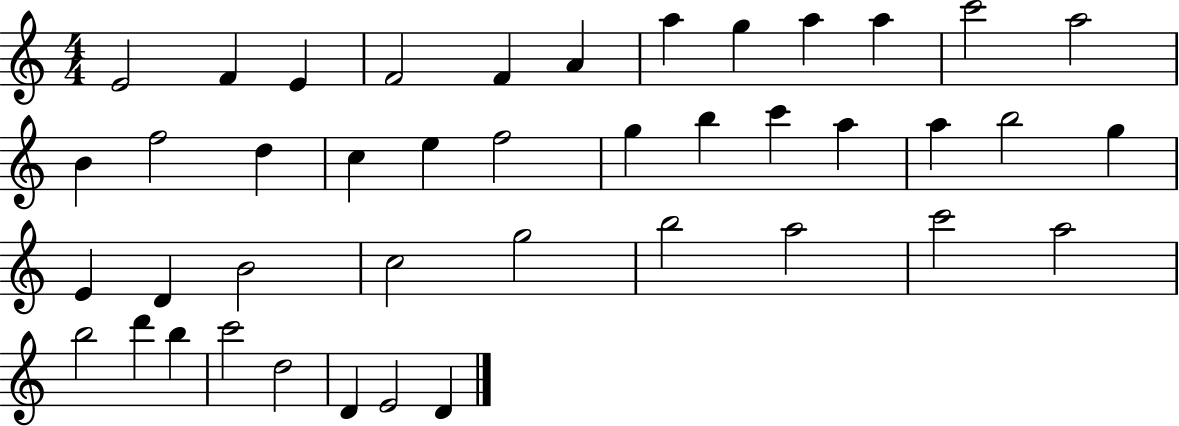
{
  \clef treble
  \numericTimeSignature
  \time 4/4
  \key c \major
  e'2 f'4 e'4 | f'2 f'4 a'4 | a''4 g''4 a''4 a''4 | c'''2 a''2 | \break b'4 f''2 d''4 | c''4 e''4 f''2 | g''4 b''4 c'''4 a''4 | a''4 b''2 g''4 | \break e'4 d'4 b'2 | c''2 g''2 | b''2 a''2 | c'''2 a''2 | \break b''2 d'''4 b''4 | c'''2 d''2 | d'4 e'2 d'4 | \bar "|."
}